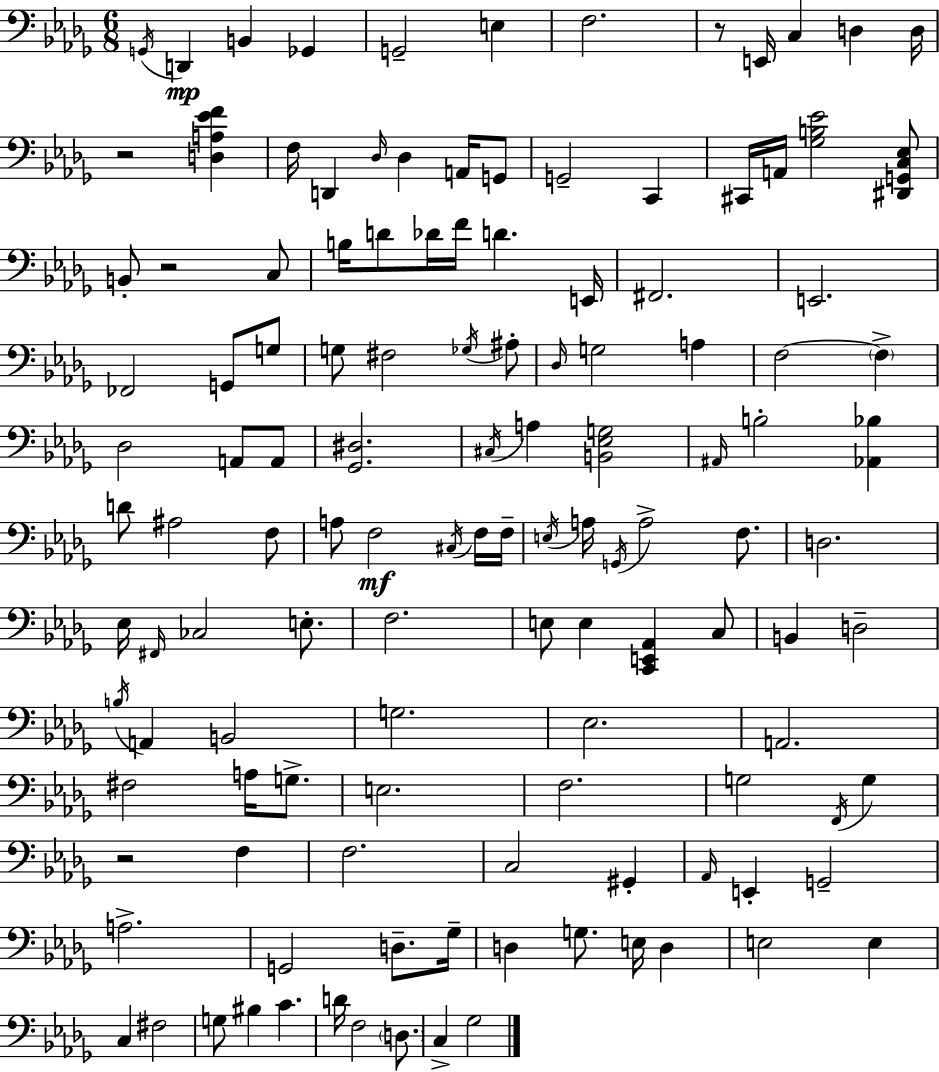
{G2/s} D2/q B2/q Gb2/q G2/h E3/q F3/h. R/e E2/s C3/q D3/q D3/s R/h [D3,A3,Eb4,F4]/q F3/s D2/q {Db3/s} Db3/q A2/s G2/e G2/h C2/q C#2/s A2/s [Gb3,B3,Eb4]/h [D#2,G2,C3,Eb3]/e B2/e R/h C3/e B3/s D4/e Db4/s F4/s D4/q. E2/s F#2/h. E2/h. Fb2/h G2/e G3/e G3/e F#3/h {Gb3/s} A#3/e {Db3/s} G3/h A3/q F3/h F3/q Db3/h A2/e A2/e [Gb2,D#3]/h. {C#3/s} A3/q [B2,Eb3,G3]/h {A#2/s} B3/h [Ab2,Bb3]/q D4/e A#3/h F3/e A3/e F3/h {C#3/s} F3/s F3/s {E3/s} A3/s {G2/s} A3/h F3/e. D3/h. Eb3/s {F#2/s} Cb3/h E3/e. F3/h. E3/e E3/q [C2,E2,Ab2]/q C3/e B2/q D3/h {B3/s} A2/q B2/h G3/h. Eb3/h. A2/h. F#3/h A3/s G3/e. E3/h. F3/h. G3/h {F2/s} G3/q R/h F3/q F3/h. C3/h G#2/q {Ab2/s} E2/q G2/h A3/h. G2/h D3/e. Gb3/s D3/q G3/e. E3/s D3/q E3/h E3/q C3/q F#3/h G3/e B#3/q C4/q. D4/s F3/h D3/e. C3/q Gb3/h